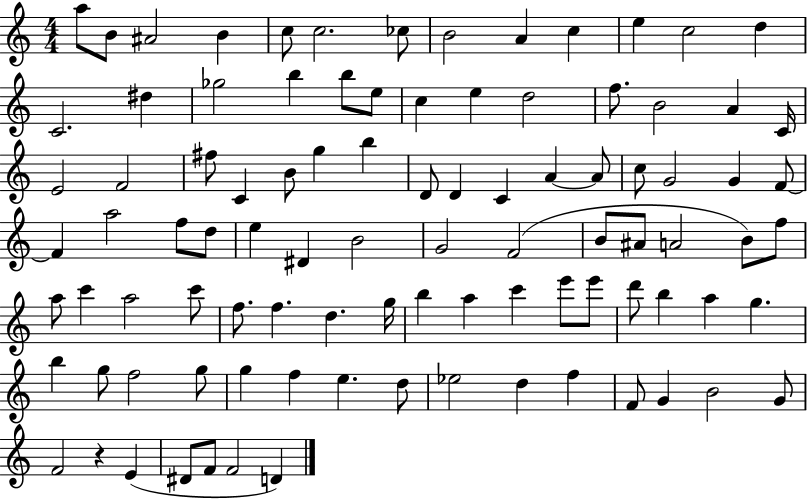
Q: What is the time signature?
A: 4/4